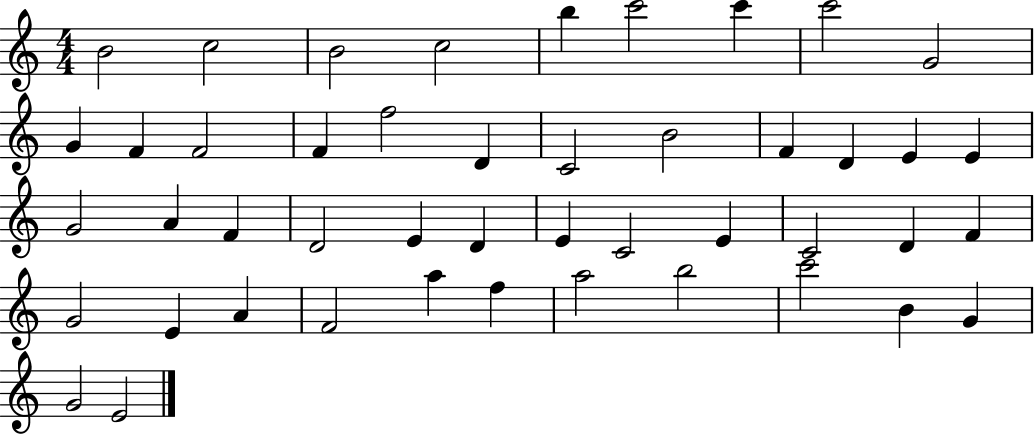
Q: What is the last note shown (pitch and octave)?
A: E4